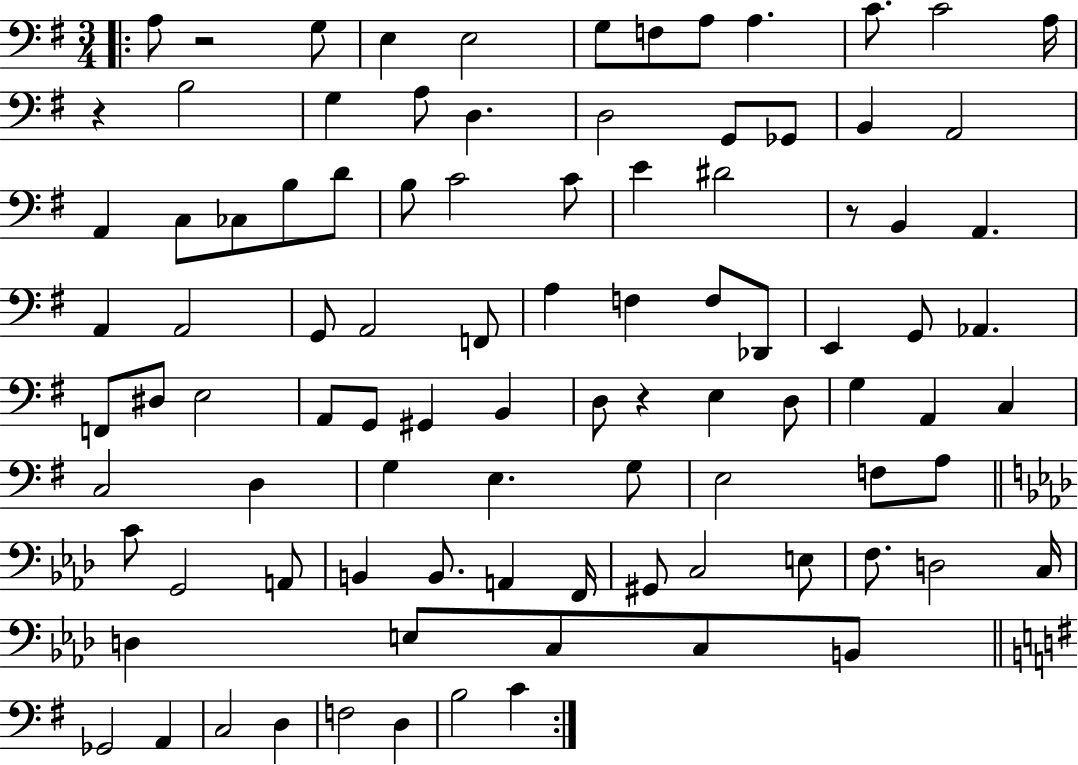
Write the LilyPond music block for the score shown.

{
  \clef bass
  \numericTimeSignature
  \time 3/4
  \key g \major
  \repeat volta 2 { \bar ".|:" a8 r2 g8 | e4 e2 | g8 f8 a8 a4. | c'8. c'2 a16 | \break r4 b2 | g4 a8 d4. | d2 g,8 ges,8 | b,4 a,2 | \break a,4 c8 ces8 b8 d'8 | b8 c'2 c'8 | e'4 dis'2 | r8 b,4 a,4. | \break a,4 a,2 | g,8 a,2 f,8 | a4 f4 f8 des,8 | e,4 g,8 aes,4. | \break f,8 dis8 e2 | a,8 g,8 gis,4 b,4 | d8 r4 e4 d8 | g4 a,4 c4 | \break c2 d4 | g4 e4. g8 | e2 f8 a8 | \bar "||" \break \key aes \major c'8 g,2 a,8 | b,4 b,8. a,4 f,16 | gis,8 c2 e8 | f8. d2 c16 | \break d4 e8 c8 c8 b,8 | \bar "||" \break \key e \minor ges,2 a,4 | c2 d4 | f2 d4 | b2 c'4 | \break }
}